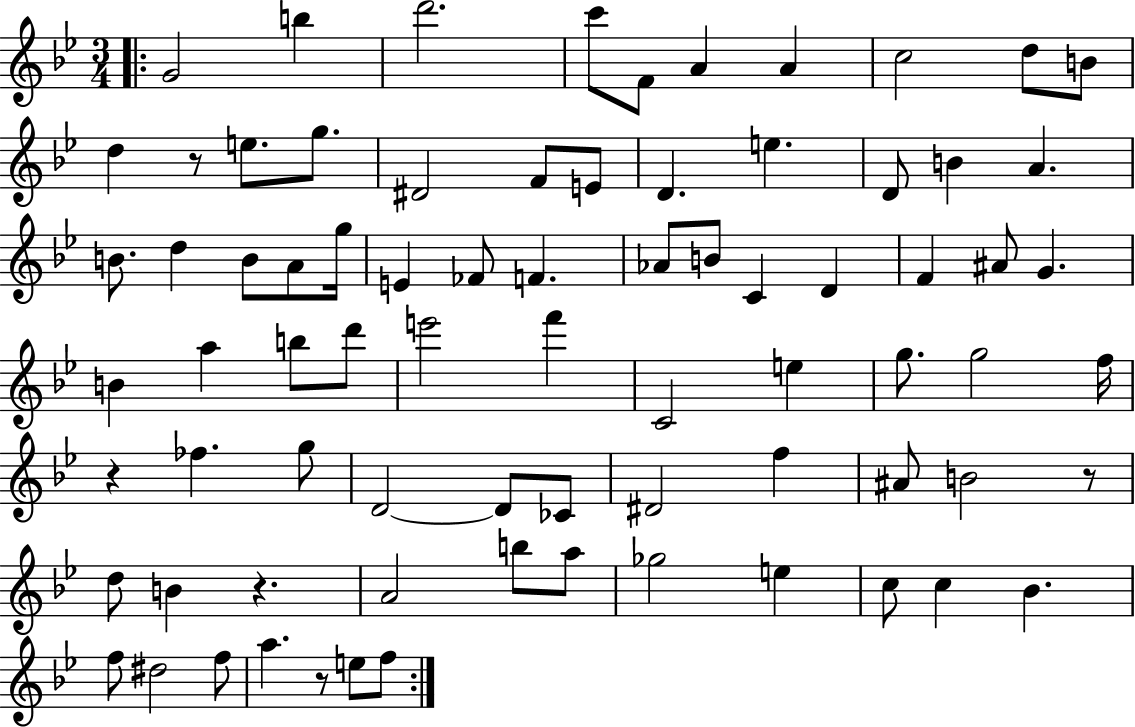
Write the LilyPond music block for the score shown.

{
  \clef treble
  \numericTimeSignature
  \time 3/4
  \key bes \major
  \repeat volta 2 { \bar ".|:" g'2 b''4 | d'''2. | c'''8 f'8 a'4 a'4 | c''2 d''8 b'8 | \break d''4 r8 e''8. g''8. | dis'2 f'8 e'8 | d'4. e''4. | d'8 b'4 a'4. | \break b'8. d''4 b'8 a'8 g''16 | e'4 fes'8 f'4. | aes'8 b'8 c'4 d'4 | f'4 ais'8 g'4. | \break b'4 a''4 b''8 d'''8 | e'''2 f'''4 | c'2 e''4 | g''8. g''2 f''16 | \break r4 fes''4. g''8 | d'2~ d'8 ces'8 | dis'2 f''4 | ais'8 b'2 r8 | \break d''8 b'4 r4. | a'2 b''8 a''8 | ges''2 e''4 | c''8 c''4 bes'4. | \break f''8 dis''2 f''8 | a''4. r8 e''8 f''8 | }
}